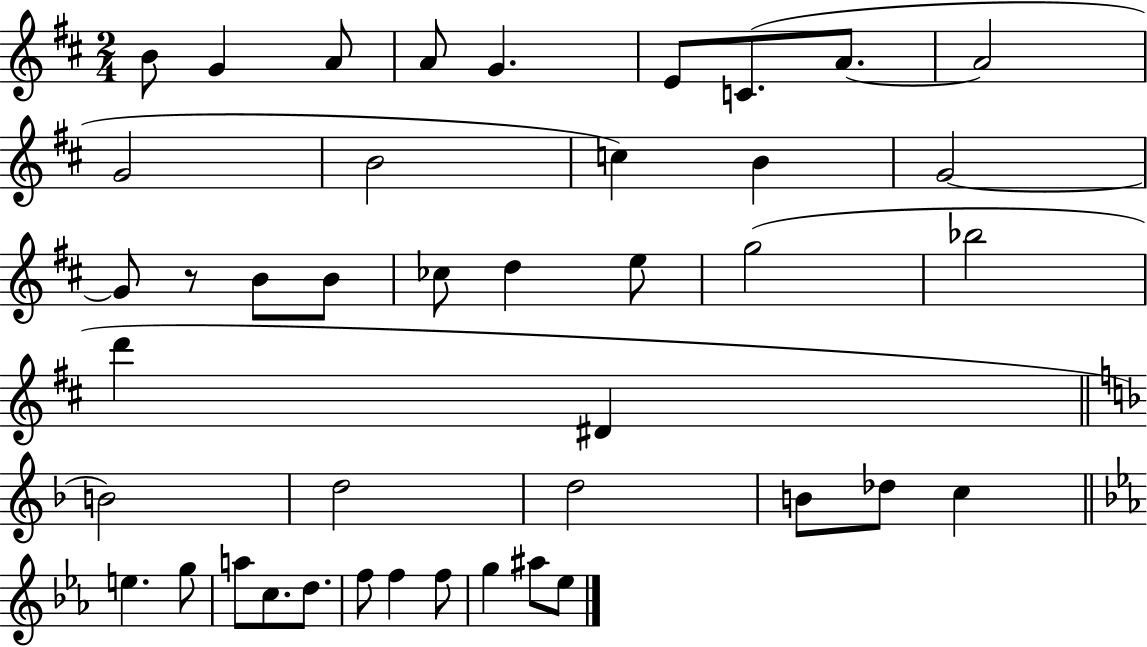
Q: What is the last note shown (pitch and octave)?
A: Eb5